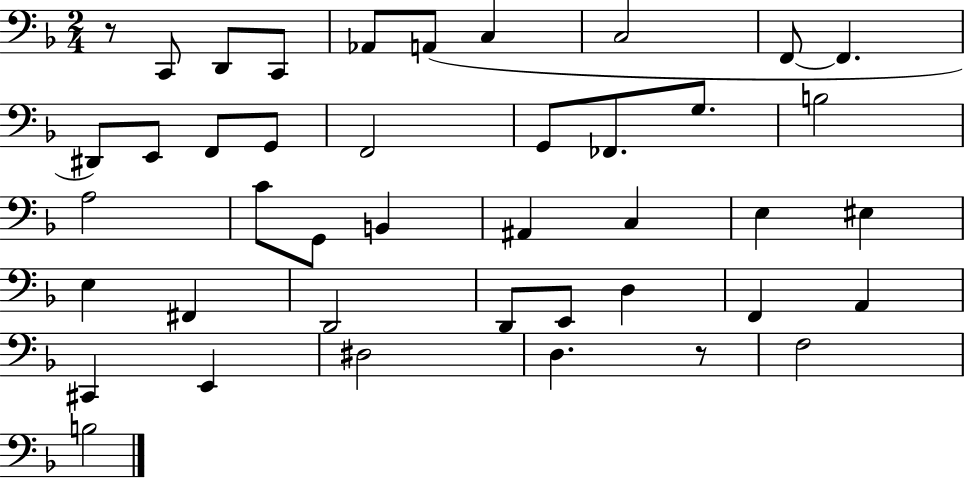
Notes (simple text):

R/e C2/e D2/e C2/e Ab2/e A2/e C3/q C3/h F2/e F2/q. D#2/e E2/e F2/e G2/e F2/h G2/e Fb2/e. G3/e. B3/h A3/h C4/e G2/e B2/q A#2/q C3/q E3/q E#3/q E3/q F#2/q D2/h D2/e E2/e D3/q F2/q A2/q C#2/q E2/q D#3/h D3/q. R/e F3/h B3/h